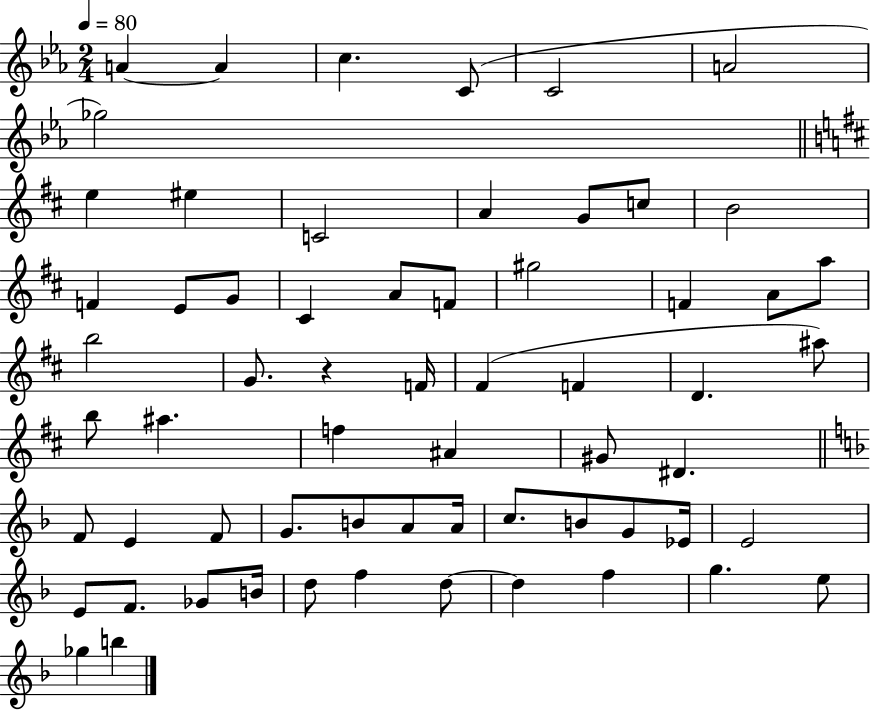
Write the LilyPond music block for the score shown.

{
  \clef treble
  \numericTimeSignature
  \time 2/4
  \key ees \major
  \tempo 4 = 80
  a'4~ a'4 | c''4. c'8( | c'2 | a'2 | \break ges''2) | \bar "||" \break \key d \major e''4 eis''4 | c'2 | a'4 g'8 c''8 | b'2 | \break f'4 e'8 g'8 | cis'4 a'8 f'8 | gis''2 | f'4 a'8 a''8 | \break b''2 | g'8. r4 f'16 | fis'4( f'4 | d'4. ais''8) | \break b''8 ais''4. | f''4 ais'4 | gis'8 dis'4. | \bar "||" \break \key d \minor f'8 e'4 f'8 | g'8. b'8 a'8 a'16 | c''8. b'8 g'8 ees'16 | e'2 | \break e'8 f'8. ges'8 b'16 | d''8 f''4 d''8~ | d''4 f''4 | g''4. e''8 | \break ges''4 b''4 | \bar "|."
}